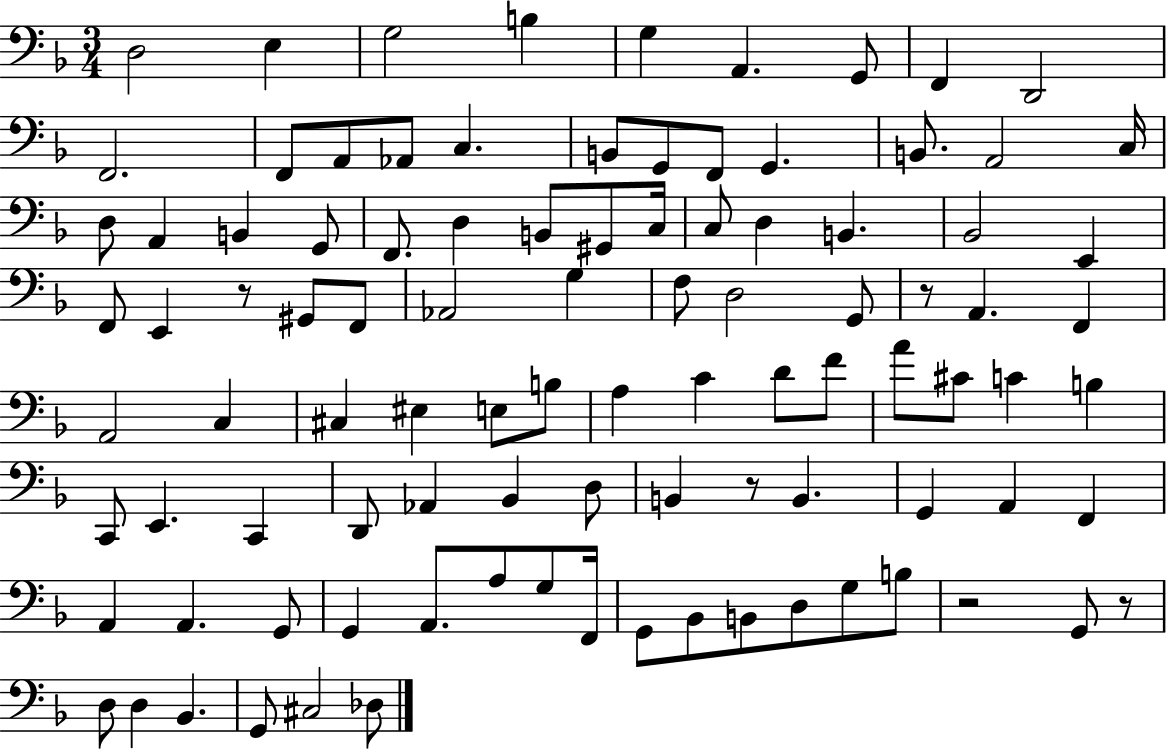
D3/h E3/q G3/h B3/q G3/q A2/q. G2/e F2/q D2/h F2/h. F2/e A2/e Ab2/e C3/q. B2/e G2/e F2/e G2/q. B2/e. A2/h C3/s D3/e A2/q B2/q G2/e F2/e. D3/q B2/e G#2/e C3/s C3/e D3/q B2/q. Bb2/h E2/q F2/e E2/q R/e G#2/e F2/e Ab2/h G3/q F3/e D3/h G2/e R/e A2/q. F2/q A2/h C3/q C#3/q E#3/q E3/e B3/e A3/q C4/q D4/e F4/e A4/e C#4/e C4/q B3/q C2/e E2/q. C2/q D2/e Ab2/q Bb2/q D3/e B2/q R/e B2/q. G2/q A2/q F2/q A2/q A2/q. G2/e G2/q A2/e. A3/e G3/e F2/s G2/e Bb2/e B2/e D3/e G3/e B3/e R/h G2/e R/e D3/e D3/q Bb2/q. G2/e C#3/h Db3/e